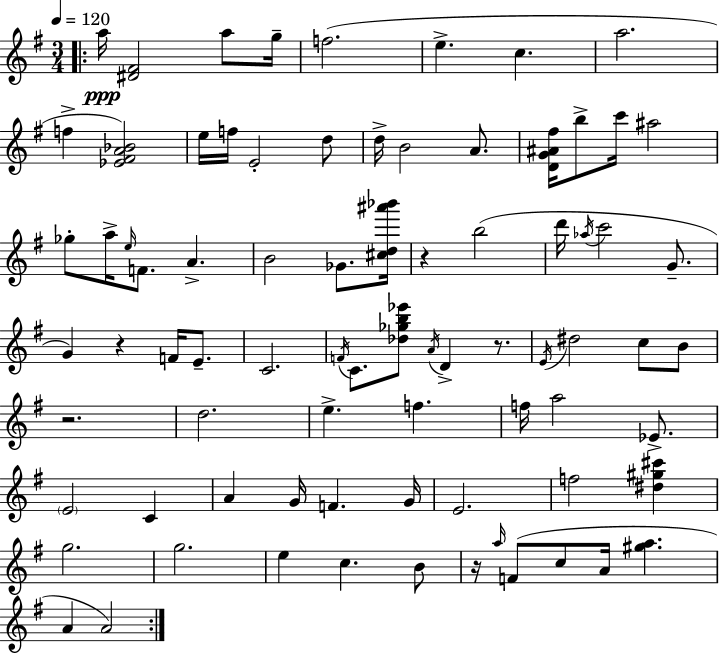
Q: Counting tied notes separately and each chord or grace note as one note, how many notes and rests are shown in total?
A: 79